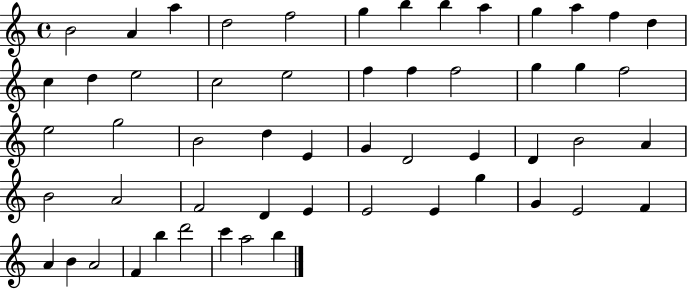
X:1
T:
M:C
L:1/8
K:C
B4 A2 a2 | d4 f4 | g2 b2 b2 a2 | g2 a2 f2 d2 |
c2 d2 e4 | c4 e4 | f2 f2 f4 | g2 g2 f4 |
e4 g4 | B4 d2 E2 | G2 D4 E2 | D2 B4 A2 |
B4 A4 | F4 D2 E2 | E4 E2 g2 | G2 E4 F2 |
A2 B2 A4 | F2 b2 d'4 | c'2 a4 b2 |]